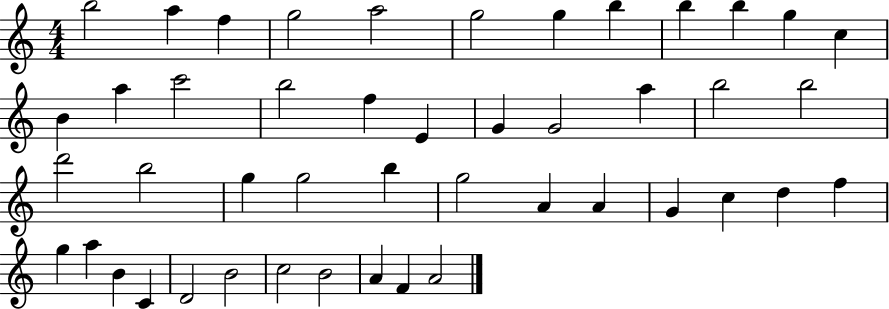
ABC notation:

X:1
T:
M:4/4
L:1/8
K:C
b4 a2 f2 | g4 a4 | g4 g2 b2 | b2 b2 g2 c2 |
B2 a2 c'4 | b4 f2 E2 | G2 G4 a2 | b4 b4 |
d'4 b4 | g2 g4 b2 | g4 A2 A2 | G2 c2 d2 f2 |
g2 a2 B2 C2 | D4 B4 | c4 B4 | A2 F2 A4 |]